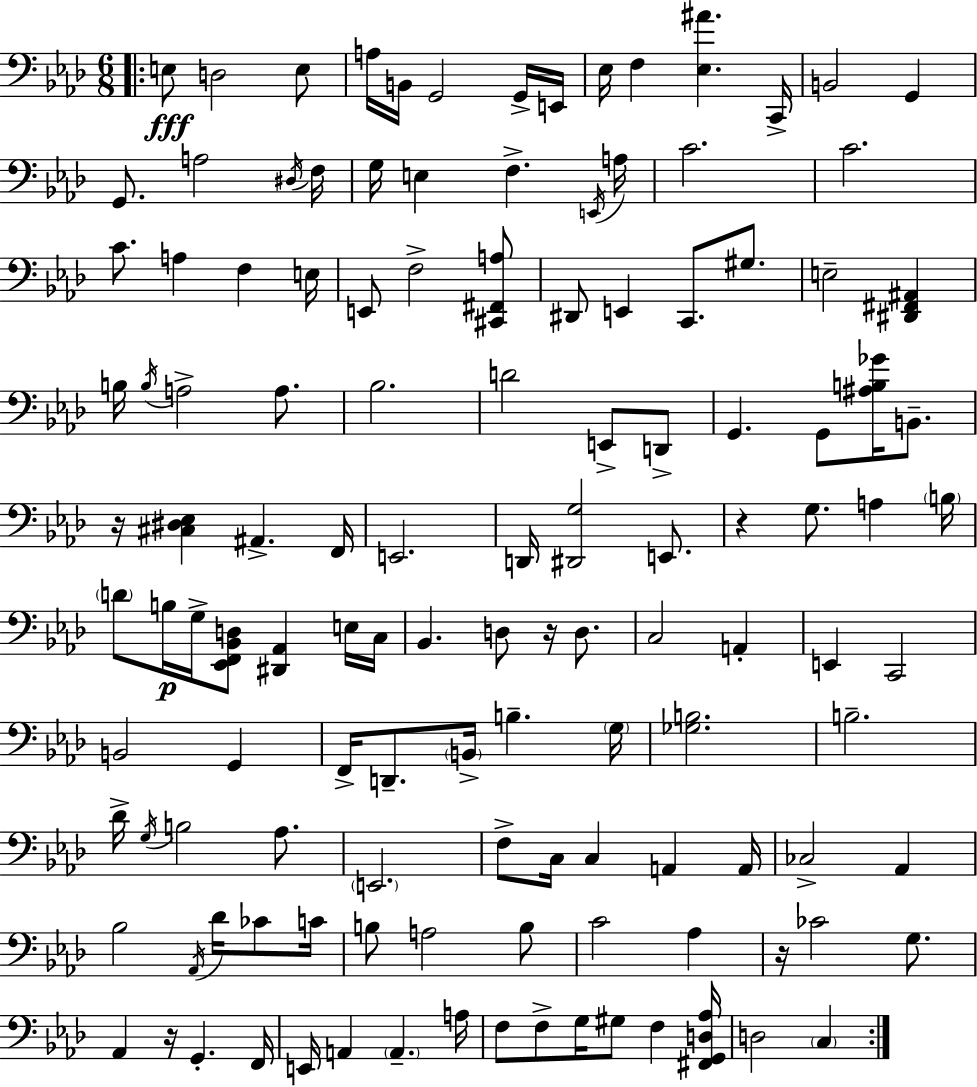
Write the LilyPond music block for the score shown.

{
  \clef bass
  \numericTimeSignature
  \time 6/8
  \key f \minor
  \repeat volta 2 { \bar ".|:" e8\fff d2 e8 | a16 b,16 g,2 g,16-> e,16 | ees16 f4 <ees ais'>4. c,16-> | b,2 g,4 | \break g,8. a2 \acciaccatura { dis16 } f16 | g16 e4 f4.-> \acciaccatura { e,16 } a16 | c'2. | c'2. | \break c'8. a4 f4 e16 | e,8 f2-> <cis, fis, a>8 | dis,8 e,4 c,8. gis8. | e2-- <dis, fis, ais,>4 | \break b16 \acciaccatura { b16 } a2-> a8. | bes2. | d'2 e,8-> d,8-> | g,4. g,8 <ais b ges'>16 b,8.-- | \break r16 <cis dis ees>4 ais,4.-> f,16 | e,2. | d,16 <dis, g>2 e,8. | r4 g8. a4 \parenthesize b16 | \break \parenthesize d'8 b16\p g16-> <ees, f, bes, d>8 <dis, aes,>4 e16 c16 | bes,4. d8 r16 d8. | c2 a,4-. | e,4 c,2 | \break b,2 g,4 | f,16-> d,8.-- \parenthesize b,16-> b4.-- \parenthesize g16 | <ges b>2. | b2.-- | \break des'16-> \acciaccatura { g16 } b2 aes8. | \parenthesize e,2. | f8-> c16 c4 a,4 a,16 | ces2-> aes,4 | \break bes2 \acciaccatura { aes,16 } des'16 ces'8 c'16 | b8 a2 b8 | c'2 aes4 | r16 ces'2 g8. | \break aes,4 r16 g,4.-. f,16 | e,16 a,4 \parenthesize a,4.-- a16 | f8 f8-> g16 gis8 f4 <fis, g, d aes>16 | d2 \parenthesize c4 | \break }
}